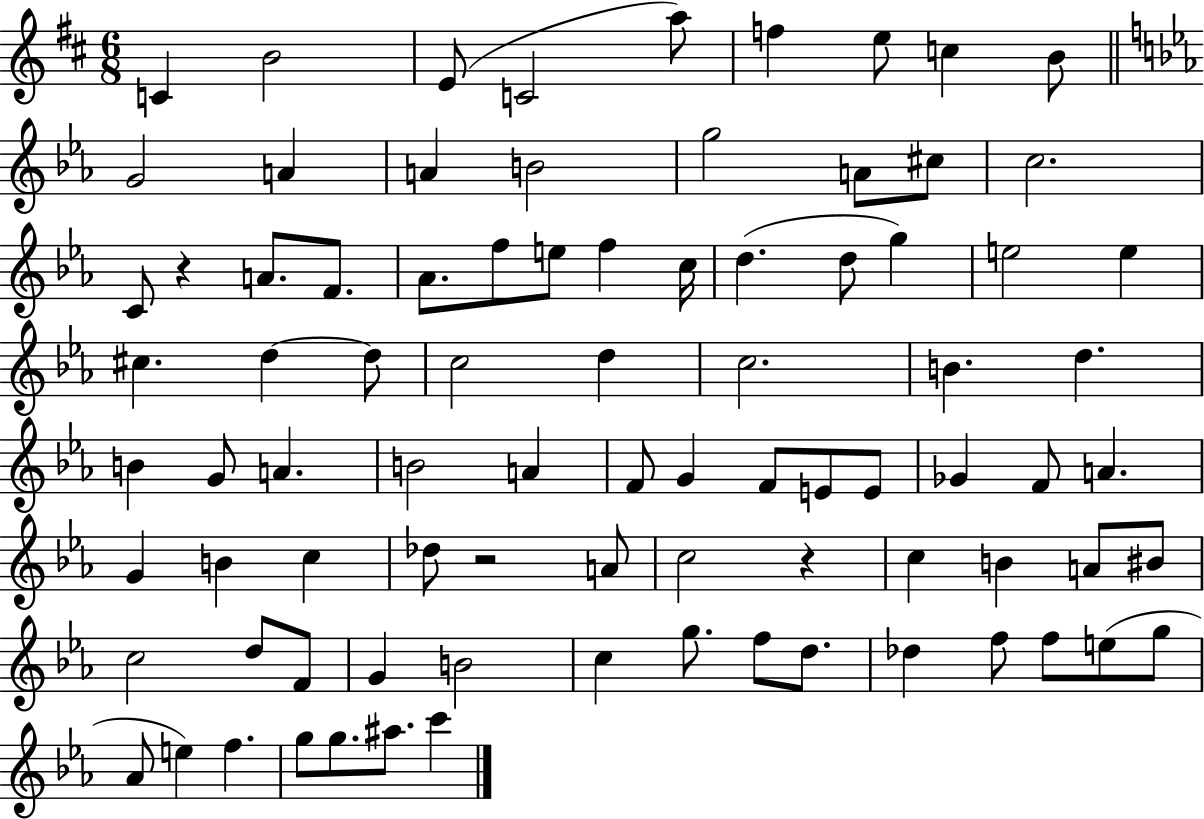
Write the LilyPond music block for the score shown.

{
  \clef treble
  \numericTimeSignature
  \time 6/8
  \key d \major
  c'4 b'2 | e'8( c'2 a''8) | f''4 e''8 c''4 b'8 | \bar "||" \break \key c \minor g'2 a'4 | a'4 b'2 | g''2 a'8 cis''8 | c''2. | \break c'8 r4 a'8. f'8. | aes'8. f''8 e''8 f''4 c''16 | d''4.( d''8 g''4) | e''2 e''4 | \break cis''4. d''4~ d''8 | c''2 d''4 | c''2. | b'4. d''4. | \break b'4 g'8 a'4. | b'2 a'4 | f'8 g'4 f'8 e'8 e'8 | ges'4 f'8 a'4. | \break g'4 b'4 c''4 | des''8 r2 a'8 | c''2 r4 | c''4 b'4 a'8 bis'8 | \break c''2 d''8 f'8 | g'4 b'2 | c''4 g''8. f''8 d''8. | des''4 f''8 f''8 e''8( g''8 | \break aes'8 e''4) f''4. | g''8 g''8. ais''8. c'''4 | \bar "|."
}